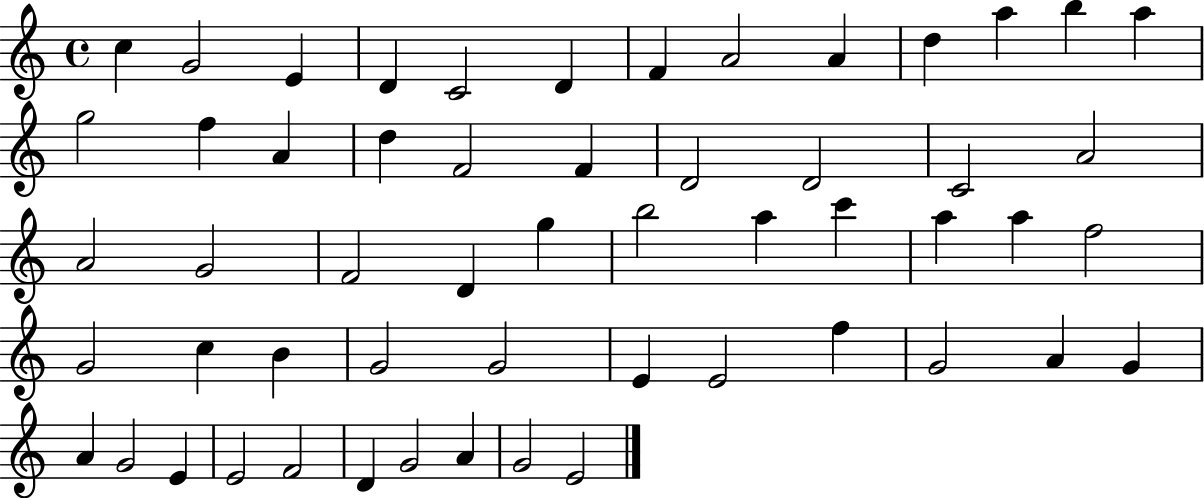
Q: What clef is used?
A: treble